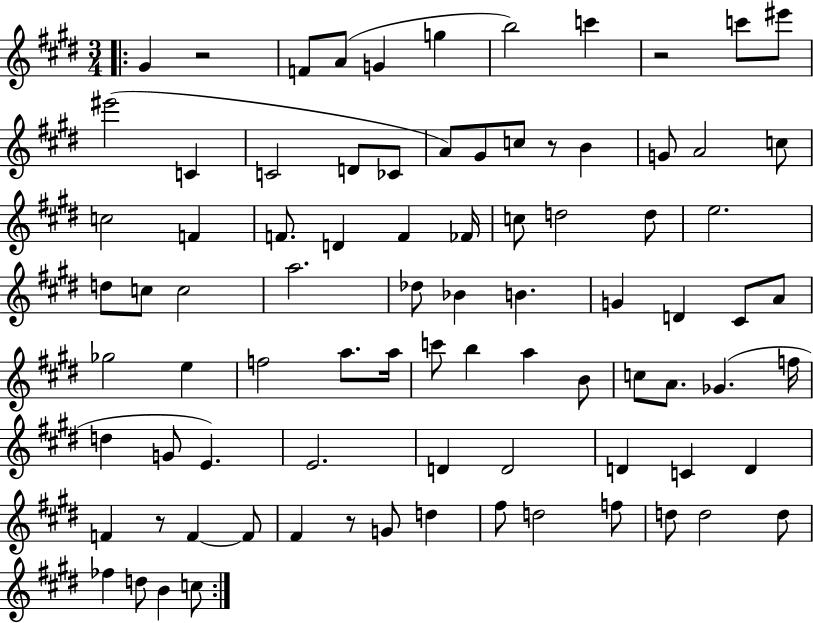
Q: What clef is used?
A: treble